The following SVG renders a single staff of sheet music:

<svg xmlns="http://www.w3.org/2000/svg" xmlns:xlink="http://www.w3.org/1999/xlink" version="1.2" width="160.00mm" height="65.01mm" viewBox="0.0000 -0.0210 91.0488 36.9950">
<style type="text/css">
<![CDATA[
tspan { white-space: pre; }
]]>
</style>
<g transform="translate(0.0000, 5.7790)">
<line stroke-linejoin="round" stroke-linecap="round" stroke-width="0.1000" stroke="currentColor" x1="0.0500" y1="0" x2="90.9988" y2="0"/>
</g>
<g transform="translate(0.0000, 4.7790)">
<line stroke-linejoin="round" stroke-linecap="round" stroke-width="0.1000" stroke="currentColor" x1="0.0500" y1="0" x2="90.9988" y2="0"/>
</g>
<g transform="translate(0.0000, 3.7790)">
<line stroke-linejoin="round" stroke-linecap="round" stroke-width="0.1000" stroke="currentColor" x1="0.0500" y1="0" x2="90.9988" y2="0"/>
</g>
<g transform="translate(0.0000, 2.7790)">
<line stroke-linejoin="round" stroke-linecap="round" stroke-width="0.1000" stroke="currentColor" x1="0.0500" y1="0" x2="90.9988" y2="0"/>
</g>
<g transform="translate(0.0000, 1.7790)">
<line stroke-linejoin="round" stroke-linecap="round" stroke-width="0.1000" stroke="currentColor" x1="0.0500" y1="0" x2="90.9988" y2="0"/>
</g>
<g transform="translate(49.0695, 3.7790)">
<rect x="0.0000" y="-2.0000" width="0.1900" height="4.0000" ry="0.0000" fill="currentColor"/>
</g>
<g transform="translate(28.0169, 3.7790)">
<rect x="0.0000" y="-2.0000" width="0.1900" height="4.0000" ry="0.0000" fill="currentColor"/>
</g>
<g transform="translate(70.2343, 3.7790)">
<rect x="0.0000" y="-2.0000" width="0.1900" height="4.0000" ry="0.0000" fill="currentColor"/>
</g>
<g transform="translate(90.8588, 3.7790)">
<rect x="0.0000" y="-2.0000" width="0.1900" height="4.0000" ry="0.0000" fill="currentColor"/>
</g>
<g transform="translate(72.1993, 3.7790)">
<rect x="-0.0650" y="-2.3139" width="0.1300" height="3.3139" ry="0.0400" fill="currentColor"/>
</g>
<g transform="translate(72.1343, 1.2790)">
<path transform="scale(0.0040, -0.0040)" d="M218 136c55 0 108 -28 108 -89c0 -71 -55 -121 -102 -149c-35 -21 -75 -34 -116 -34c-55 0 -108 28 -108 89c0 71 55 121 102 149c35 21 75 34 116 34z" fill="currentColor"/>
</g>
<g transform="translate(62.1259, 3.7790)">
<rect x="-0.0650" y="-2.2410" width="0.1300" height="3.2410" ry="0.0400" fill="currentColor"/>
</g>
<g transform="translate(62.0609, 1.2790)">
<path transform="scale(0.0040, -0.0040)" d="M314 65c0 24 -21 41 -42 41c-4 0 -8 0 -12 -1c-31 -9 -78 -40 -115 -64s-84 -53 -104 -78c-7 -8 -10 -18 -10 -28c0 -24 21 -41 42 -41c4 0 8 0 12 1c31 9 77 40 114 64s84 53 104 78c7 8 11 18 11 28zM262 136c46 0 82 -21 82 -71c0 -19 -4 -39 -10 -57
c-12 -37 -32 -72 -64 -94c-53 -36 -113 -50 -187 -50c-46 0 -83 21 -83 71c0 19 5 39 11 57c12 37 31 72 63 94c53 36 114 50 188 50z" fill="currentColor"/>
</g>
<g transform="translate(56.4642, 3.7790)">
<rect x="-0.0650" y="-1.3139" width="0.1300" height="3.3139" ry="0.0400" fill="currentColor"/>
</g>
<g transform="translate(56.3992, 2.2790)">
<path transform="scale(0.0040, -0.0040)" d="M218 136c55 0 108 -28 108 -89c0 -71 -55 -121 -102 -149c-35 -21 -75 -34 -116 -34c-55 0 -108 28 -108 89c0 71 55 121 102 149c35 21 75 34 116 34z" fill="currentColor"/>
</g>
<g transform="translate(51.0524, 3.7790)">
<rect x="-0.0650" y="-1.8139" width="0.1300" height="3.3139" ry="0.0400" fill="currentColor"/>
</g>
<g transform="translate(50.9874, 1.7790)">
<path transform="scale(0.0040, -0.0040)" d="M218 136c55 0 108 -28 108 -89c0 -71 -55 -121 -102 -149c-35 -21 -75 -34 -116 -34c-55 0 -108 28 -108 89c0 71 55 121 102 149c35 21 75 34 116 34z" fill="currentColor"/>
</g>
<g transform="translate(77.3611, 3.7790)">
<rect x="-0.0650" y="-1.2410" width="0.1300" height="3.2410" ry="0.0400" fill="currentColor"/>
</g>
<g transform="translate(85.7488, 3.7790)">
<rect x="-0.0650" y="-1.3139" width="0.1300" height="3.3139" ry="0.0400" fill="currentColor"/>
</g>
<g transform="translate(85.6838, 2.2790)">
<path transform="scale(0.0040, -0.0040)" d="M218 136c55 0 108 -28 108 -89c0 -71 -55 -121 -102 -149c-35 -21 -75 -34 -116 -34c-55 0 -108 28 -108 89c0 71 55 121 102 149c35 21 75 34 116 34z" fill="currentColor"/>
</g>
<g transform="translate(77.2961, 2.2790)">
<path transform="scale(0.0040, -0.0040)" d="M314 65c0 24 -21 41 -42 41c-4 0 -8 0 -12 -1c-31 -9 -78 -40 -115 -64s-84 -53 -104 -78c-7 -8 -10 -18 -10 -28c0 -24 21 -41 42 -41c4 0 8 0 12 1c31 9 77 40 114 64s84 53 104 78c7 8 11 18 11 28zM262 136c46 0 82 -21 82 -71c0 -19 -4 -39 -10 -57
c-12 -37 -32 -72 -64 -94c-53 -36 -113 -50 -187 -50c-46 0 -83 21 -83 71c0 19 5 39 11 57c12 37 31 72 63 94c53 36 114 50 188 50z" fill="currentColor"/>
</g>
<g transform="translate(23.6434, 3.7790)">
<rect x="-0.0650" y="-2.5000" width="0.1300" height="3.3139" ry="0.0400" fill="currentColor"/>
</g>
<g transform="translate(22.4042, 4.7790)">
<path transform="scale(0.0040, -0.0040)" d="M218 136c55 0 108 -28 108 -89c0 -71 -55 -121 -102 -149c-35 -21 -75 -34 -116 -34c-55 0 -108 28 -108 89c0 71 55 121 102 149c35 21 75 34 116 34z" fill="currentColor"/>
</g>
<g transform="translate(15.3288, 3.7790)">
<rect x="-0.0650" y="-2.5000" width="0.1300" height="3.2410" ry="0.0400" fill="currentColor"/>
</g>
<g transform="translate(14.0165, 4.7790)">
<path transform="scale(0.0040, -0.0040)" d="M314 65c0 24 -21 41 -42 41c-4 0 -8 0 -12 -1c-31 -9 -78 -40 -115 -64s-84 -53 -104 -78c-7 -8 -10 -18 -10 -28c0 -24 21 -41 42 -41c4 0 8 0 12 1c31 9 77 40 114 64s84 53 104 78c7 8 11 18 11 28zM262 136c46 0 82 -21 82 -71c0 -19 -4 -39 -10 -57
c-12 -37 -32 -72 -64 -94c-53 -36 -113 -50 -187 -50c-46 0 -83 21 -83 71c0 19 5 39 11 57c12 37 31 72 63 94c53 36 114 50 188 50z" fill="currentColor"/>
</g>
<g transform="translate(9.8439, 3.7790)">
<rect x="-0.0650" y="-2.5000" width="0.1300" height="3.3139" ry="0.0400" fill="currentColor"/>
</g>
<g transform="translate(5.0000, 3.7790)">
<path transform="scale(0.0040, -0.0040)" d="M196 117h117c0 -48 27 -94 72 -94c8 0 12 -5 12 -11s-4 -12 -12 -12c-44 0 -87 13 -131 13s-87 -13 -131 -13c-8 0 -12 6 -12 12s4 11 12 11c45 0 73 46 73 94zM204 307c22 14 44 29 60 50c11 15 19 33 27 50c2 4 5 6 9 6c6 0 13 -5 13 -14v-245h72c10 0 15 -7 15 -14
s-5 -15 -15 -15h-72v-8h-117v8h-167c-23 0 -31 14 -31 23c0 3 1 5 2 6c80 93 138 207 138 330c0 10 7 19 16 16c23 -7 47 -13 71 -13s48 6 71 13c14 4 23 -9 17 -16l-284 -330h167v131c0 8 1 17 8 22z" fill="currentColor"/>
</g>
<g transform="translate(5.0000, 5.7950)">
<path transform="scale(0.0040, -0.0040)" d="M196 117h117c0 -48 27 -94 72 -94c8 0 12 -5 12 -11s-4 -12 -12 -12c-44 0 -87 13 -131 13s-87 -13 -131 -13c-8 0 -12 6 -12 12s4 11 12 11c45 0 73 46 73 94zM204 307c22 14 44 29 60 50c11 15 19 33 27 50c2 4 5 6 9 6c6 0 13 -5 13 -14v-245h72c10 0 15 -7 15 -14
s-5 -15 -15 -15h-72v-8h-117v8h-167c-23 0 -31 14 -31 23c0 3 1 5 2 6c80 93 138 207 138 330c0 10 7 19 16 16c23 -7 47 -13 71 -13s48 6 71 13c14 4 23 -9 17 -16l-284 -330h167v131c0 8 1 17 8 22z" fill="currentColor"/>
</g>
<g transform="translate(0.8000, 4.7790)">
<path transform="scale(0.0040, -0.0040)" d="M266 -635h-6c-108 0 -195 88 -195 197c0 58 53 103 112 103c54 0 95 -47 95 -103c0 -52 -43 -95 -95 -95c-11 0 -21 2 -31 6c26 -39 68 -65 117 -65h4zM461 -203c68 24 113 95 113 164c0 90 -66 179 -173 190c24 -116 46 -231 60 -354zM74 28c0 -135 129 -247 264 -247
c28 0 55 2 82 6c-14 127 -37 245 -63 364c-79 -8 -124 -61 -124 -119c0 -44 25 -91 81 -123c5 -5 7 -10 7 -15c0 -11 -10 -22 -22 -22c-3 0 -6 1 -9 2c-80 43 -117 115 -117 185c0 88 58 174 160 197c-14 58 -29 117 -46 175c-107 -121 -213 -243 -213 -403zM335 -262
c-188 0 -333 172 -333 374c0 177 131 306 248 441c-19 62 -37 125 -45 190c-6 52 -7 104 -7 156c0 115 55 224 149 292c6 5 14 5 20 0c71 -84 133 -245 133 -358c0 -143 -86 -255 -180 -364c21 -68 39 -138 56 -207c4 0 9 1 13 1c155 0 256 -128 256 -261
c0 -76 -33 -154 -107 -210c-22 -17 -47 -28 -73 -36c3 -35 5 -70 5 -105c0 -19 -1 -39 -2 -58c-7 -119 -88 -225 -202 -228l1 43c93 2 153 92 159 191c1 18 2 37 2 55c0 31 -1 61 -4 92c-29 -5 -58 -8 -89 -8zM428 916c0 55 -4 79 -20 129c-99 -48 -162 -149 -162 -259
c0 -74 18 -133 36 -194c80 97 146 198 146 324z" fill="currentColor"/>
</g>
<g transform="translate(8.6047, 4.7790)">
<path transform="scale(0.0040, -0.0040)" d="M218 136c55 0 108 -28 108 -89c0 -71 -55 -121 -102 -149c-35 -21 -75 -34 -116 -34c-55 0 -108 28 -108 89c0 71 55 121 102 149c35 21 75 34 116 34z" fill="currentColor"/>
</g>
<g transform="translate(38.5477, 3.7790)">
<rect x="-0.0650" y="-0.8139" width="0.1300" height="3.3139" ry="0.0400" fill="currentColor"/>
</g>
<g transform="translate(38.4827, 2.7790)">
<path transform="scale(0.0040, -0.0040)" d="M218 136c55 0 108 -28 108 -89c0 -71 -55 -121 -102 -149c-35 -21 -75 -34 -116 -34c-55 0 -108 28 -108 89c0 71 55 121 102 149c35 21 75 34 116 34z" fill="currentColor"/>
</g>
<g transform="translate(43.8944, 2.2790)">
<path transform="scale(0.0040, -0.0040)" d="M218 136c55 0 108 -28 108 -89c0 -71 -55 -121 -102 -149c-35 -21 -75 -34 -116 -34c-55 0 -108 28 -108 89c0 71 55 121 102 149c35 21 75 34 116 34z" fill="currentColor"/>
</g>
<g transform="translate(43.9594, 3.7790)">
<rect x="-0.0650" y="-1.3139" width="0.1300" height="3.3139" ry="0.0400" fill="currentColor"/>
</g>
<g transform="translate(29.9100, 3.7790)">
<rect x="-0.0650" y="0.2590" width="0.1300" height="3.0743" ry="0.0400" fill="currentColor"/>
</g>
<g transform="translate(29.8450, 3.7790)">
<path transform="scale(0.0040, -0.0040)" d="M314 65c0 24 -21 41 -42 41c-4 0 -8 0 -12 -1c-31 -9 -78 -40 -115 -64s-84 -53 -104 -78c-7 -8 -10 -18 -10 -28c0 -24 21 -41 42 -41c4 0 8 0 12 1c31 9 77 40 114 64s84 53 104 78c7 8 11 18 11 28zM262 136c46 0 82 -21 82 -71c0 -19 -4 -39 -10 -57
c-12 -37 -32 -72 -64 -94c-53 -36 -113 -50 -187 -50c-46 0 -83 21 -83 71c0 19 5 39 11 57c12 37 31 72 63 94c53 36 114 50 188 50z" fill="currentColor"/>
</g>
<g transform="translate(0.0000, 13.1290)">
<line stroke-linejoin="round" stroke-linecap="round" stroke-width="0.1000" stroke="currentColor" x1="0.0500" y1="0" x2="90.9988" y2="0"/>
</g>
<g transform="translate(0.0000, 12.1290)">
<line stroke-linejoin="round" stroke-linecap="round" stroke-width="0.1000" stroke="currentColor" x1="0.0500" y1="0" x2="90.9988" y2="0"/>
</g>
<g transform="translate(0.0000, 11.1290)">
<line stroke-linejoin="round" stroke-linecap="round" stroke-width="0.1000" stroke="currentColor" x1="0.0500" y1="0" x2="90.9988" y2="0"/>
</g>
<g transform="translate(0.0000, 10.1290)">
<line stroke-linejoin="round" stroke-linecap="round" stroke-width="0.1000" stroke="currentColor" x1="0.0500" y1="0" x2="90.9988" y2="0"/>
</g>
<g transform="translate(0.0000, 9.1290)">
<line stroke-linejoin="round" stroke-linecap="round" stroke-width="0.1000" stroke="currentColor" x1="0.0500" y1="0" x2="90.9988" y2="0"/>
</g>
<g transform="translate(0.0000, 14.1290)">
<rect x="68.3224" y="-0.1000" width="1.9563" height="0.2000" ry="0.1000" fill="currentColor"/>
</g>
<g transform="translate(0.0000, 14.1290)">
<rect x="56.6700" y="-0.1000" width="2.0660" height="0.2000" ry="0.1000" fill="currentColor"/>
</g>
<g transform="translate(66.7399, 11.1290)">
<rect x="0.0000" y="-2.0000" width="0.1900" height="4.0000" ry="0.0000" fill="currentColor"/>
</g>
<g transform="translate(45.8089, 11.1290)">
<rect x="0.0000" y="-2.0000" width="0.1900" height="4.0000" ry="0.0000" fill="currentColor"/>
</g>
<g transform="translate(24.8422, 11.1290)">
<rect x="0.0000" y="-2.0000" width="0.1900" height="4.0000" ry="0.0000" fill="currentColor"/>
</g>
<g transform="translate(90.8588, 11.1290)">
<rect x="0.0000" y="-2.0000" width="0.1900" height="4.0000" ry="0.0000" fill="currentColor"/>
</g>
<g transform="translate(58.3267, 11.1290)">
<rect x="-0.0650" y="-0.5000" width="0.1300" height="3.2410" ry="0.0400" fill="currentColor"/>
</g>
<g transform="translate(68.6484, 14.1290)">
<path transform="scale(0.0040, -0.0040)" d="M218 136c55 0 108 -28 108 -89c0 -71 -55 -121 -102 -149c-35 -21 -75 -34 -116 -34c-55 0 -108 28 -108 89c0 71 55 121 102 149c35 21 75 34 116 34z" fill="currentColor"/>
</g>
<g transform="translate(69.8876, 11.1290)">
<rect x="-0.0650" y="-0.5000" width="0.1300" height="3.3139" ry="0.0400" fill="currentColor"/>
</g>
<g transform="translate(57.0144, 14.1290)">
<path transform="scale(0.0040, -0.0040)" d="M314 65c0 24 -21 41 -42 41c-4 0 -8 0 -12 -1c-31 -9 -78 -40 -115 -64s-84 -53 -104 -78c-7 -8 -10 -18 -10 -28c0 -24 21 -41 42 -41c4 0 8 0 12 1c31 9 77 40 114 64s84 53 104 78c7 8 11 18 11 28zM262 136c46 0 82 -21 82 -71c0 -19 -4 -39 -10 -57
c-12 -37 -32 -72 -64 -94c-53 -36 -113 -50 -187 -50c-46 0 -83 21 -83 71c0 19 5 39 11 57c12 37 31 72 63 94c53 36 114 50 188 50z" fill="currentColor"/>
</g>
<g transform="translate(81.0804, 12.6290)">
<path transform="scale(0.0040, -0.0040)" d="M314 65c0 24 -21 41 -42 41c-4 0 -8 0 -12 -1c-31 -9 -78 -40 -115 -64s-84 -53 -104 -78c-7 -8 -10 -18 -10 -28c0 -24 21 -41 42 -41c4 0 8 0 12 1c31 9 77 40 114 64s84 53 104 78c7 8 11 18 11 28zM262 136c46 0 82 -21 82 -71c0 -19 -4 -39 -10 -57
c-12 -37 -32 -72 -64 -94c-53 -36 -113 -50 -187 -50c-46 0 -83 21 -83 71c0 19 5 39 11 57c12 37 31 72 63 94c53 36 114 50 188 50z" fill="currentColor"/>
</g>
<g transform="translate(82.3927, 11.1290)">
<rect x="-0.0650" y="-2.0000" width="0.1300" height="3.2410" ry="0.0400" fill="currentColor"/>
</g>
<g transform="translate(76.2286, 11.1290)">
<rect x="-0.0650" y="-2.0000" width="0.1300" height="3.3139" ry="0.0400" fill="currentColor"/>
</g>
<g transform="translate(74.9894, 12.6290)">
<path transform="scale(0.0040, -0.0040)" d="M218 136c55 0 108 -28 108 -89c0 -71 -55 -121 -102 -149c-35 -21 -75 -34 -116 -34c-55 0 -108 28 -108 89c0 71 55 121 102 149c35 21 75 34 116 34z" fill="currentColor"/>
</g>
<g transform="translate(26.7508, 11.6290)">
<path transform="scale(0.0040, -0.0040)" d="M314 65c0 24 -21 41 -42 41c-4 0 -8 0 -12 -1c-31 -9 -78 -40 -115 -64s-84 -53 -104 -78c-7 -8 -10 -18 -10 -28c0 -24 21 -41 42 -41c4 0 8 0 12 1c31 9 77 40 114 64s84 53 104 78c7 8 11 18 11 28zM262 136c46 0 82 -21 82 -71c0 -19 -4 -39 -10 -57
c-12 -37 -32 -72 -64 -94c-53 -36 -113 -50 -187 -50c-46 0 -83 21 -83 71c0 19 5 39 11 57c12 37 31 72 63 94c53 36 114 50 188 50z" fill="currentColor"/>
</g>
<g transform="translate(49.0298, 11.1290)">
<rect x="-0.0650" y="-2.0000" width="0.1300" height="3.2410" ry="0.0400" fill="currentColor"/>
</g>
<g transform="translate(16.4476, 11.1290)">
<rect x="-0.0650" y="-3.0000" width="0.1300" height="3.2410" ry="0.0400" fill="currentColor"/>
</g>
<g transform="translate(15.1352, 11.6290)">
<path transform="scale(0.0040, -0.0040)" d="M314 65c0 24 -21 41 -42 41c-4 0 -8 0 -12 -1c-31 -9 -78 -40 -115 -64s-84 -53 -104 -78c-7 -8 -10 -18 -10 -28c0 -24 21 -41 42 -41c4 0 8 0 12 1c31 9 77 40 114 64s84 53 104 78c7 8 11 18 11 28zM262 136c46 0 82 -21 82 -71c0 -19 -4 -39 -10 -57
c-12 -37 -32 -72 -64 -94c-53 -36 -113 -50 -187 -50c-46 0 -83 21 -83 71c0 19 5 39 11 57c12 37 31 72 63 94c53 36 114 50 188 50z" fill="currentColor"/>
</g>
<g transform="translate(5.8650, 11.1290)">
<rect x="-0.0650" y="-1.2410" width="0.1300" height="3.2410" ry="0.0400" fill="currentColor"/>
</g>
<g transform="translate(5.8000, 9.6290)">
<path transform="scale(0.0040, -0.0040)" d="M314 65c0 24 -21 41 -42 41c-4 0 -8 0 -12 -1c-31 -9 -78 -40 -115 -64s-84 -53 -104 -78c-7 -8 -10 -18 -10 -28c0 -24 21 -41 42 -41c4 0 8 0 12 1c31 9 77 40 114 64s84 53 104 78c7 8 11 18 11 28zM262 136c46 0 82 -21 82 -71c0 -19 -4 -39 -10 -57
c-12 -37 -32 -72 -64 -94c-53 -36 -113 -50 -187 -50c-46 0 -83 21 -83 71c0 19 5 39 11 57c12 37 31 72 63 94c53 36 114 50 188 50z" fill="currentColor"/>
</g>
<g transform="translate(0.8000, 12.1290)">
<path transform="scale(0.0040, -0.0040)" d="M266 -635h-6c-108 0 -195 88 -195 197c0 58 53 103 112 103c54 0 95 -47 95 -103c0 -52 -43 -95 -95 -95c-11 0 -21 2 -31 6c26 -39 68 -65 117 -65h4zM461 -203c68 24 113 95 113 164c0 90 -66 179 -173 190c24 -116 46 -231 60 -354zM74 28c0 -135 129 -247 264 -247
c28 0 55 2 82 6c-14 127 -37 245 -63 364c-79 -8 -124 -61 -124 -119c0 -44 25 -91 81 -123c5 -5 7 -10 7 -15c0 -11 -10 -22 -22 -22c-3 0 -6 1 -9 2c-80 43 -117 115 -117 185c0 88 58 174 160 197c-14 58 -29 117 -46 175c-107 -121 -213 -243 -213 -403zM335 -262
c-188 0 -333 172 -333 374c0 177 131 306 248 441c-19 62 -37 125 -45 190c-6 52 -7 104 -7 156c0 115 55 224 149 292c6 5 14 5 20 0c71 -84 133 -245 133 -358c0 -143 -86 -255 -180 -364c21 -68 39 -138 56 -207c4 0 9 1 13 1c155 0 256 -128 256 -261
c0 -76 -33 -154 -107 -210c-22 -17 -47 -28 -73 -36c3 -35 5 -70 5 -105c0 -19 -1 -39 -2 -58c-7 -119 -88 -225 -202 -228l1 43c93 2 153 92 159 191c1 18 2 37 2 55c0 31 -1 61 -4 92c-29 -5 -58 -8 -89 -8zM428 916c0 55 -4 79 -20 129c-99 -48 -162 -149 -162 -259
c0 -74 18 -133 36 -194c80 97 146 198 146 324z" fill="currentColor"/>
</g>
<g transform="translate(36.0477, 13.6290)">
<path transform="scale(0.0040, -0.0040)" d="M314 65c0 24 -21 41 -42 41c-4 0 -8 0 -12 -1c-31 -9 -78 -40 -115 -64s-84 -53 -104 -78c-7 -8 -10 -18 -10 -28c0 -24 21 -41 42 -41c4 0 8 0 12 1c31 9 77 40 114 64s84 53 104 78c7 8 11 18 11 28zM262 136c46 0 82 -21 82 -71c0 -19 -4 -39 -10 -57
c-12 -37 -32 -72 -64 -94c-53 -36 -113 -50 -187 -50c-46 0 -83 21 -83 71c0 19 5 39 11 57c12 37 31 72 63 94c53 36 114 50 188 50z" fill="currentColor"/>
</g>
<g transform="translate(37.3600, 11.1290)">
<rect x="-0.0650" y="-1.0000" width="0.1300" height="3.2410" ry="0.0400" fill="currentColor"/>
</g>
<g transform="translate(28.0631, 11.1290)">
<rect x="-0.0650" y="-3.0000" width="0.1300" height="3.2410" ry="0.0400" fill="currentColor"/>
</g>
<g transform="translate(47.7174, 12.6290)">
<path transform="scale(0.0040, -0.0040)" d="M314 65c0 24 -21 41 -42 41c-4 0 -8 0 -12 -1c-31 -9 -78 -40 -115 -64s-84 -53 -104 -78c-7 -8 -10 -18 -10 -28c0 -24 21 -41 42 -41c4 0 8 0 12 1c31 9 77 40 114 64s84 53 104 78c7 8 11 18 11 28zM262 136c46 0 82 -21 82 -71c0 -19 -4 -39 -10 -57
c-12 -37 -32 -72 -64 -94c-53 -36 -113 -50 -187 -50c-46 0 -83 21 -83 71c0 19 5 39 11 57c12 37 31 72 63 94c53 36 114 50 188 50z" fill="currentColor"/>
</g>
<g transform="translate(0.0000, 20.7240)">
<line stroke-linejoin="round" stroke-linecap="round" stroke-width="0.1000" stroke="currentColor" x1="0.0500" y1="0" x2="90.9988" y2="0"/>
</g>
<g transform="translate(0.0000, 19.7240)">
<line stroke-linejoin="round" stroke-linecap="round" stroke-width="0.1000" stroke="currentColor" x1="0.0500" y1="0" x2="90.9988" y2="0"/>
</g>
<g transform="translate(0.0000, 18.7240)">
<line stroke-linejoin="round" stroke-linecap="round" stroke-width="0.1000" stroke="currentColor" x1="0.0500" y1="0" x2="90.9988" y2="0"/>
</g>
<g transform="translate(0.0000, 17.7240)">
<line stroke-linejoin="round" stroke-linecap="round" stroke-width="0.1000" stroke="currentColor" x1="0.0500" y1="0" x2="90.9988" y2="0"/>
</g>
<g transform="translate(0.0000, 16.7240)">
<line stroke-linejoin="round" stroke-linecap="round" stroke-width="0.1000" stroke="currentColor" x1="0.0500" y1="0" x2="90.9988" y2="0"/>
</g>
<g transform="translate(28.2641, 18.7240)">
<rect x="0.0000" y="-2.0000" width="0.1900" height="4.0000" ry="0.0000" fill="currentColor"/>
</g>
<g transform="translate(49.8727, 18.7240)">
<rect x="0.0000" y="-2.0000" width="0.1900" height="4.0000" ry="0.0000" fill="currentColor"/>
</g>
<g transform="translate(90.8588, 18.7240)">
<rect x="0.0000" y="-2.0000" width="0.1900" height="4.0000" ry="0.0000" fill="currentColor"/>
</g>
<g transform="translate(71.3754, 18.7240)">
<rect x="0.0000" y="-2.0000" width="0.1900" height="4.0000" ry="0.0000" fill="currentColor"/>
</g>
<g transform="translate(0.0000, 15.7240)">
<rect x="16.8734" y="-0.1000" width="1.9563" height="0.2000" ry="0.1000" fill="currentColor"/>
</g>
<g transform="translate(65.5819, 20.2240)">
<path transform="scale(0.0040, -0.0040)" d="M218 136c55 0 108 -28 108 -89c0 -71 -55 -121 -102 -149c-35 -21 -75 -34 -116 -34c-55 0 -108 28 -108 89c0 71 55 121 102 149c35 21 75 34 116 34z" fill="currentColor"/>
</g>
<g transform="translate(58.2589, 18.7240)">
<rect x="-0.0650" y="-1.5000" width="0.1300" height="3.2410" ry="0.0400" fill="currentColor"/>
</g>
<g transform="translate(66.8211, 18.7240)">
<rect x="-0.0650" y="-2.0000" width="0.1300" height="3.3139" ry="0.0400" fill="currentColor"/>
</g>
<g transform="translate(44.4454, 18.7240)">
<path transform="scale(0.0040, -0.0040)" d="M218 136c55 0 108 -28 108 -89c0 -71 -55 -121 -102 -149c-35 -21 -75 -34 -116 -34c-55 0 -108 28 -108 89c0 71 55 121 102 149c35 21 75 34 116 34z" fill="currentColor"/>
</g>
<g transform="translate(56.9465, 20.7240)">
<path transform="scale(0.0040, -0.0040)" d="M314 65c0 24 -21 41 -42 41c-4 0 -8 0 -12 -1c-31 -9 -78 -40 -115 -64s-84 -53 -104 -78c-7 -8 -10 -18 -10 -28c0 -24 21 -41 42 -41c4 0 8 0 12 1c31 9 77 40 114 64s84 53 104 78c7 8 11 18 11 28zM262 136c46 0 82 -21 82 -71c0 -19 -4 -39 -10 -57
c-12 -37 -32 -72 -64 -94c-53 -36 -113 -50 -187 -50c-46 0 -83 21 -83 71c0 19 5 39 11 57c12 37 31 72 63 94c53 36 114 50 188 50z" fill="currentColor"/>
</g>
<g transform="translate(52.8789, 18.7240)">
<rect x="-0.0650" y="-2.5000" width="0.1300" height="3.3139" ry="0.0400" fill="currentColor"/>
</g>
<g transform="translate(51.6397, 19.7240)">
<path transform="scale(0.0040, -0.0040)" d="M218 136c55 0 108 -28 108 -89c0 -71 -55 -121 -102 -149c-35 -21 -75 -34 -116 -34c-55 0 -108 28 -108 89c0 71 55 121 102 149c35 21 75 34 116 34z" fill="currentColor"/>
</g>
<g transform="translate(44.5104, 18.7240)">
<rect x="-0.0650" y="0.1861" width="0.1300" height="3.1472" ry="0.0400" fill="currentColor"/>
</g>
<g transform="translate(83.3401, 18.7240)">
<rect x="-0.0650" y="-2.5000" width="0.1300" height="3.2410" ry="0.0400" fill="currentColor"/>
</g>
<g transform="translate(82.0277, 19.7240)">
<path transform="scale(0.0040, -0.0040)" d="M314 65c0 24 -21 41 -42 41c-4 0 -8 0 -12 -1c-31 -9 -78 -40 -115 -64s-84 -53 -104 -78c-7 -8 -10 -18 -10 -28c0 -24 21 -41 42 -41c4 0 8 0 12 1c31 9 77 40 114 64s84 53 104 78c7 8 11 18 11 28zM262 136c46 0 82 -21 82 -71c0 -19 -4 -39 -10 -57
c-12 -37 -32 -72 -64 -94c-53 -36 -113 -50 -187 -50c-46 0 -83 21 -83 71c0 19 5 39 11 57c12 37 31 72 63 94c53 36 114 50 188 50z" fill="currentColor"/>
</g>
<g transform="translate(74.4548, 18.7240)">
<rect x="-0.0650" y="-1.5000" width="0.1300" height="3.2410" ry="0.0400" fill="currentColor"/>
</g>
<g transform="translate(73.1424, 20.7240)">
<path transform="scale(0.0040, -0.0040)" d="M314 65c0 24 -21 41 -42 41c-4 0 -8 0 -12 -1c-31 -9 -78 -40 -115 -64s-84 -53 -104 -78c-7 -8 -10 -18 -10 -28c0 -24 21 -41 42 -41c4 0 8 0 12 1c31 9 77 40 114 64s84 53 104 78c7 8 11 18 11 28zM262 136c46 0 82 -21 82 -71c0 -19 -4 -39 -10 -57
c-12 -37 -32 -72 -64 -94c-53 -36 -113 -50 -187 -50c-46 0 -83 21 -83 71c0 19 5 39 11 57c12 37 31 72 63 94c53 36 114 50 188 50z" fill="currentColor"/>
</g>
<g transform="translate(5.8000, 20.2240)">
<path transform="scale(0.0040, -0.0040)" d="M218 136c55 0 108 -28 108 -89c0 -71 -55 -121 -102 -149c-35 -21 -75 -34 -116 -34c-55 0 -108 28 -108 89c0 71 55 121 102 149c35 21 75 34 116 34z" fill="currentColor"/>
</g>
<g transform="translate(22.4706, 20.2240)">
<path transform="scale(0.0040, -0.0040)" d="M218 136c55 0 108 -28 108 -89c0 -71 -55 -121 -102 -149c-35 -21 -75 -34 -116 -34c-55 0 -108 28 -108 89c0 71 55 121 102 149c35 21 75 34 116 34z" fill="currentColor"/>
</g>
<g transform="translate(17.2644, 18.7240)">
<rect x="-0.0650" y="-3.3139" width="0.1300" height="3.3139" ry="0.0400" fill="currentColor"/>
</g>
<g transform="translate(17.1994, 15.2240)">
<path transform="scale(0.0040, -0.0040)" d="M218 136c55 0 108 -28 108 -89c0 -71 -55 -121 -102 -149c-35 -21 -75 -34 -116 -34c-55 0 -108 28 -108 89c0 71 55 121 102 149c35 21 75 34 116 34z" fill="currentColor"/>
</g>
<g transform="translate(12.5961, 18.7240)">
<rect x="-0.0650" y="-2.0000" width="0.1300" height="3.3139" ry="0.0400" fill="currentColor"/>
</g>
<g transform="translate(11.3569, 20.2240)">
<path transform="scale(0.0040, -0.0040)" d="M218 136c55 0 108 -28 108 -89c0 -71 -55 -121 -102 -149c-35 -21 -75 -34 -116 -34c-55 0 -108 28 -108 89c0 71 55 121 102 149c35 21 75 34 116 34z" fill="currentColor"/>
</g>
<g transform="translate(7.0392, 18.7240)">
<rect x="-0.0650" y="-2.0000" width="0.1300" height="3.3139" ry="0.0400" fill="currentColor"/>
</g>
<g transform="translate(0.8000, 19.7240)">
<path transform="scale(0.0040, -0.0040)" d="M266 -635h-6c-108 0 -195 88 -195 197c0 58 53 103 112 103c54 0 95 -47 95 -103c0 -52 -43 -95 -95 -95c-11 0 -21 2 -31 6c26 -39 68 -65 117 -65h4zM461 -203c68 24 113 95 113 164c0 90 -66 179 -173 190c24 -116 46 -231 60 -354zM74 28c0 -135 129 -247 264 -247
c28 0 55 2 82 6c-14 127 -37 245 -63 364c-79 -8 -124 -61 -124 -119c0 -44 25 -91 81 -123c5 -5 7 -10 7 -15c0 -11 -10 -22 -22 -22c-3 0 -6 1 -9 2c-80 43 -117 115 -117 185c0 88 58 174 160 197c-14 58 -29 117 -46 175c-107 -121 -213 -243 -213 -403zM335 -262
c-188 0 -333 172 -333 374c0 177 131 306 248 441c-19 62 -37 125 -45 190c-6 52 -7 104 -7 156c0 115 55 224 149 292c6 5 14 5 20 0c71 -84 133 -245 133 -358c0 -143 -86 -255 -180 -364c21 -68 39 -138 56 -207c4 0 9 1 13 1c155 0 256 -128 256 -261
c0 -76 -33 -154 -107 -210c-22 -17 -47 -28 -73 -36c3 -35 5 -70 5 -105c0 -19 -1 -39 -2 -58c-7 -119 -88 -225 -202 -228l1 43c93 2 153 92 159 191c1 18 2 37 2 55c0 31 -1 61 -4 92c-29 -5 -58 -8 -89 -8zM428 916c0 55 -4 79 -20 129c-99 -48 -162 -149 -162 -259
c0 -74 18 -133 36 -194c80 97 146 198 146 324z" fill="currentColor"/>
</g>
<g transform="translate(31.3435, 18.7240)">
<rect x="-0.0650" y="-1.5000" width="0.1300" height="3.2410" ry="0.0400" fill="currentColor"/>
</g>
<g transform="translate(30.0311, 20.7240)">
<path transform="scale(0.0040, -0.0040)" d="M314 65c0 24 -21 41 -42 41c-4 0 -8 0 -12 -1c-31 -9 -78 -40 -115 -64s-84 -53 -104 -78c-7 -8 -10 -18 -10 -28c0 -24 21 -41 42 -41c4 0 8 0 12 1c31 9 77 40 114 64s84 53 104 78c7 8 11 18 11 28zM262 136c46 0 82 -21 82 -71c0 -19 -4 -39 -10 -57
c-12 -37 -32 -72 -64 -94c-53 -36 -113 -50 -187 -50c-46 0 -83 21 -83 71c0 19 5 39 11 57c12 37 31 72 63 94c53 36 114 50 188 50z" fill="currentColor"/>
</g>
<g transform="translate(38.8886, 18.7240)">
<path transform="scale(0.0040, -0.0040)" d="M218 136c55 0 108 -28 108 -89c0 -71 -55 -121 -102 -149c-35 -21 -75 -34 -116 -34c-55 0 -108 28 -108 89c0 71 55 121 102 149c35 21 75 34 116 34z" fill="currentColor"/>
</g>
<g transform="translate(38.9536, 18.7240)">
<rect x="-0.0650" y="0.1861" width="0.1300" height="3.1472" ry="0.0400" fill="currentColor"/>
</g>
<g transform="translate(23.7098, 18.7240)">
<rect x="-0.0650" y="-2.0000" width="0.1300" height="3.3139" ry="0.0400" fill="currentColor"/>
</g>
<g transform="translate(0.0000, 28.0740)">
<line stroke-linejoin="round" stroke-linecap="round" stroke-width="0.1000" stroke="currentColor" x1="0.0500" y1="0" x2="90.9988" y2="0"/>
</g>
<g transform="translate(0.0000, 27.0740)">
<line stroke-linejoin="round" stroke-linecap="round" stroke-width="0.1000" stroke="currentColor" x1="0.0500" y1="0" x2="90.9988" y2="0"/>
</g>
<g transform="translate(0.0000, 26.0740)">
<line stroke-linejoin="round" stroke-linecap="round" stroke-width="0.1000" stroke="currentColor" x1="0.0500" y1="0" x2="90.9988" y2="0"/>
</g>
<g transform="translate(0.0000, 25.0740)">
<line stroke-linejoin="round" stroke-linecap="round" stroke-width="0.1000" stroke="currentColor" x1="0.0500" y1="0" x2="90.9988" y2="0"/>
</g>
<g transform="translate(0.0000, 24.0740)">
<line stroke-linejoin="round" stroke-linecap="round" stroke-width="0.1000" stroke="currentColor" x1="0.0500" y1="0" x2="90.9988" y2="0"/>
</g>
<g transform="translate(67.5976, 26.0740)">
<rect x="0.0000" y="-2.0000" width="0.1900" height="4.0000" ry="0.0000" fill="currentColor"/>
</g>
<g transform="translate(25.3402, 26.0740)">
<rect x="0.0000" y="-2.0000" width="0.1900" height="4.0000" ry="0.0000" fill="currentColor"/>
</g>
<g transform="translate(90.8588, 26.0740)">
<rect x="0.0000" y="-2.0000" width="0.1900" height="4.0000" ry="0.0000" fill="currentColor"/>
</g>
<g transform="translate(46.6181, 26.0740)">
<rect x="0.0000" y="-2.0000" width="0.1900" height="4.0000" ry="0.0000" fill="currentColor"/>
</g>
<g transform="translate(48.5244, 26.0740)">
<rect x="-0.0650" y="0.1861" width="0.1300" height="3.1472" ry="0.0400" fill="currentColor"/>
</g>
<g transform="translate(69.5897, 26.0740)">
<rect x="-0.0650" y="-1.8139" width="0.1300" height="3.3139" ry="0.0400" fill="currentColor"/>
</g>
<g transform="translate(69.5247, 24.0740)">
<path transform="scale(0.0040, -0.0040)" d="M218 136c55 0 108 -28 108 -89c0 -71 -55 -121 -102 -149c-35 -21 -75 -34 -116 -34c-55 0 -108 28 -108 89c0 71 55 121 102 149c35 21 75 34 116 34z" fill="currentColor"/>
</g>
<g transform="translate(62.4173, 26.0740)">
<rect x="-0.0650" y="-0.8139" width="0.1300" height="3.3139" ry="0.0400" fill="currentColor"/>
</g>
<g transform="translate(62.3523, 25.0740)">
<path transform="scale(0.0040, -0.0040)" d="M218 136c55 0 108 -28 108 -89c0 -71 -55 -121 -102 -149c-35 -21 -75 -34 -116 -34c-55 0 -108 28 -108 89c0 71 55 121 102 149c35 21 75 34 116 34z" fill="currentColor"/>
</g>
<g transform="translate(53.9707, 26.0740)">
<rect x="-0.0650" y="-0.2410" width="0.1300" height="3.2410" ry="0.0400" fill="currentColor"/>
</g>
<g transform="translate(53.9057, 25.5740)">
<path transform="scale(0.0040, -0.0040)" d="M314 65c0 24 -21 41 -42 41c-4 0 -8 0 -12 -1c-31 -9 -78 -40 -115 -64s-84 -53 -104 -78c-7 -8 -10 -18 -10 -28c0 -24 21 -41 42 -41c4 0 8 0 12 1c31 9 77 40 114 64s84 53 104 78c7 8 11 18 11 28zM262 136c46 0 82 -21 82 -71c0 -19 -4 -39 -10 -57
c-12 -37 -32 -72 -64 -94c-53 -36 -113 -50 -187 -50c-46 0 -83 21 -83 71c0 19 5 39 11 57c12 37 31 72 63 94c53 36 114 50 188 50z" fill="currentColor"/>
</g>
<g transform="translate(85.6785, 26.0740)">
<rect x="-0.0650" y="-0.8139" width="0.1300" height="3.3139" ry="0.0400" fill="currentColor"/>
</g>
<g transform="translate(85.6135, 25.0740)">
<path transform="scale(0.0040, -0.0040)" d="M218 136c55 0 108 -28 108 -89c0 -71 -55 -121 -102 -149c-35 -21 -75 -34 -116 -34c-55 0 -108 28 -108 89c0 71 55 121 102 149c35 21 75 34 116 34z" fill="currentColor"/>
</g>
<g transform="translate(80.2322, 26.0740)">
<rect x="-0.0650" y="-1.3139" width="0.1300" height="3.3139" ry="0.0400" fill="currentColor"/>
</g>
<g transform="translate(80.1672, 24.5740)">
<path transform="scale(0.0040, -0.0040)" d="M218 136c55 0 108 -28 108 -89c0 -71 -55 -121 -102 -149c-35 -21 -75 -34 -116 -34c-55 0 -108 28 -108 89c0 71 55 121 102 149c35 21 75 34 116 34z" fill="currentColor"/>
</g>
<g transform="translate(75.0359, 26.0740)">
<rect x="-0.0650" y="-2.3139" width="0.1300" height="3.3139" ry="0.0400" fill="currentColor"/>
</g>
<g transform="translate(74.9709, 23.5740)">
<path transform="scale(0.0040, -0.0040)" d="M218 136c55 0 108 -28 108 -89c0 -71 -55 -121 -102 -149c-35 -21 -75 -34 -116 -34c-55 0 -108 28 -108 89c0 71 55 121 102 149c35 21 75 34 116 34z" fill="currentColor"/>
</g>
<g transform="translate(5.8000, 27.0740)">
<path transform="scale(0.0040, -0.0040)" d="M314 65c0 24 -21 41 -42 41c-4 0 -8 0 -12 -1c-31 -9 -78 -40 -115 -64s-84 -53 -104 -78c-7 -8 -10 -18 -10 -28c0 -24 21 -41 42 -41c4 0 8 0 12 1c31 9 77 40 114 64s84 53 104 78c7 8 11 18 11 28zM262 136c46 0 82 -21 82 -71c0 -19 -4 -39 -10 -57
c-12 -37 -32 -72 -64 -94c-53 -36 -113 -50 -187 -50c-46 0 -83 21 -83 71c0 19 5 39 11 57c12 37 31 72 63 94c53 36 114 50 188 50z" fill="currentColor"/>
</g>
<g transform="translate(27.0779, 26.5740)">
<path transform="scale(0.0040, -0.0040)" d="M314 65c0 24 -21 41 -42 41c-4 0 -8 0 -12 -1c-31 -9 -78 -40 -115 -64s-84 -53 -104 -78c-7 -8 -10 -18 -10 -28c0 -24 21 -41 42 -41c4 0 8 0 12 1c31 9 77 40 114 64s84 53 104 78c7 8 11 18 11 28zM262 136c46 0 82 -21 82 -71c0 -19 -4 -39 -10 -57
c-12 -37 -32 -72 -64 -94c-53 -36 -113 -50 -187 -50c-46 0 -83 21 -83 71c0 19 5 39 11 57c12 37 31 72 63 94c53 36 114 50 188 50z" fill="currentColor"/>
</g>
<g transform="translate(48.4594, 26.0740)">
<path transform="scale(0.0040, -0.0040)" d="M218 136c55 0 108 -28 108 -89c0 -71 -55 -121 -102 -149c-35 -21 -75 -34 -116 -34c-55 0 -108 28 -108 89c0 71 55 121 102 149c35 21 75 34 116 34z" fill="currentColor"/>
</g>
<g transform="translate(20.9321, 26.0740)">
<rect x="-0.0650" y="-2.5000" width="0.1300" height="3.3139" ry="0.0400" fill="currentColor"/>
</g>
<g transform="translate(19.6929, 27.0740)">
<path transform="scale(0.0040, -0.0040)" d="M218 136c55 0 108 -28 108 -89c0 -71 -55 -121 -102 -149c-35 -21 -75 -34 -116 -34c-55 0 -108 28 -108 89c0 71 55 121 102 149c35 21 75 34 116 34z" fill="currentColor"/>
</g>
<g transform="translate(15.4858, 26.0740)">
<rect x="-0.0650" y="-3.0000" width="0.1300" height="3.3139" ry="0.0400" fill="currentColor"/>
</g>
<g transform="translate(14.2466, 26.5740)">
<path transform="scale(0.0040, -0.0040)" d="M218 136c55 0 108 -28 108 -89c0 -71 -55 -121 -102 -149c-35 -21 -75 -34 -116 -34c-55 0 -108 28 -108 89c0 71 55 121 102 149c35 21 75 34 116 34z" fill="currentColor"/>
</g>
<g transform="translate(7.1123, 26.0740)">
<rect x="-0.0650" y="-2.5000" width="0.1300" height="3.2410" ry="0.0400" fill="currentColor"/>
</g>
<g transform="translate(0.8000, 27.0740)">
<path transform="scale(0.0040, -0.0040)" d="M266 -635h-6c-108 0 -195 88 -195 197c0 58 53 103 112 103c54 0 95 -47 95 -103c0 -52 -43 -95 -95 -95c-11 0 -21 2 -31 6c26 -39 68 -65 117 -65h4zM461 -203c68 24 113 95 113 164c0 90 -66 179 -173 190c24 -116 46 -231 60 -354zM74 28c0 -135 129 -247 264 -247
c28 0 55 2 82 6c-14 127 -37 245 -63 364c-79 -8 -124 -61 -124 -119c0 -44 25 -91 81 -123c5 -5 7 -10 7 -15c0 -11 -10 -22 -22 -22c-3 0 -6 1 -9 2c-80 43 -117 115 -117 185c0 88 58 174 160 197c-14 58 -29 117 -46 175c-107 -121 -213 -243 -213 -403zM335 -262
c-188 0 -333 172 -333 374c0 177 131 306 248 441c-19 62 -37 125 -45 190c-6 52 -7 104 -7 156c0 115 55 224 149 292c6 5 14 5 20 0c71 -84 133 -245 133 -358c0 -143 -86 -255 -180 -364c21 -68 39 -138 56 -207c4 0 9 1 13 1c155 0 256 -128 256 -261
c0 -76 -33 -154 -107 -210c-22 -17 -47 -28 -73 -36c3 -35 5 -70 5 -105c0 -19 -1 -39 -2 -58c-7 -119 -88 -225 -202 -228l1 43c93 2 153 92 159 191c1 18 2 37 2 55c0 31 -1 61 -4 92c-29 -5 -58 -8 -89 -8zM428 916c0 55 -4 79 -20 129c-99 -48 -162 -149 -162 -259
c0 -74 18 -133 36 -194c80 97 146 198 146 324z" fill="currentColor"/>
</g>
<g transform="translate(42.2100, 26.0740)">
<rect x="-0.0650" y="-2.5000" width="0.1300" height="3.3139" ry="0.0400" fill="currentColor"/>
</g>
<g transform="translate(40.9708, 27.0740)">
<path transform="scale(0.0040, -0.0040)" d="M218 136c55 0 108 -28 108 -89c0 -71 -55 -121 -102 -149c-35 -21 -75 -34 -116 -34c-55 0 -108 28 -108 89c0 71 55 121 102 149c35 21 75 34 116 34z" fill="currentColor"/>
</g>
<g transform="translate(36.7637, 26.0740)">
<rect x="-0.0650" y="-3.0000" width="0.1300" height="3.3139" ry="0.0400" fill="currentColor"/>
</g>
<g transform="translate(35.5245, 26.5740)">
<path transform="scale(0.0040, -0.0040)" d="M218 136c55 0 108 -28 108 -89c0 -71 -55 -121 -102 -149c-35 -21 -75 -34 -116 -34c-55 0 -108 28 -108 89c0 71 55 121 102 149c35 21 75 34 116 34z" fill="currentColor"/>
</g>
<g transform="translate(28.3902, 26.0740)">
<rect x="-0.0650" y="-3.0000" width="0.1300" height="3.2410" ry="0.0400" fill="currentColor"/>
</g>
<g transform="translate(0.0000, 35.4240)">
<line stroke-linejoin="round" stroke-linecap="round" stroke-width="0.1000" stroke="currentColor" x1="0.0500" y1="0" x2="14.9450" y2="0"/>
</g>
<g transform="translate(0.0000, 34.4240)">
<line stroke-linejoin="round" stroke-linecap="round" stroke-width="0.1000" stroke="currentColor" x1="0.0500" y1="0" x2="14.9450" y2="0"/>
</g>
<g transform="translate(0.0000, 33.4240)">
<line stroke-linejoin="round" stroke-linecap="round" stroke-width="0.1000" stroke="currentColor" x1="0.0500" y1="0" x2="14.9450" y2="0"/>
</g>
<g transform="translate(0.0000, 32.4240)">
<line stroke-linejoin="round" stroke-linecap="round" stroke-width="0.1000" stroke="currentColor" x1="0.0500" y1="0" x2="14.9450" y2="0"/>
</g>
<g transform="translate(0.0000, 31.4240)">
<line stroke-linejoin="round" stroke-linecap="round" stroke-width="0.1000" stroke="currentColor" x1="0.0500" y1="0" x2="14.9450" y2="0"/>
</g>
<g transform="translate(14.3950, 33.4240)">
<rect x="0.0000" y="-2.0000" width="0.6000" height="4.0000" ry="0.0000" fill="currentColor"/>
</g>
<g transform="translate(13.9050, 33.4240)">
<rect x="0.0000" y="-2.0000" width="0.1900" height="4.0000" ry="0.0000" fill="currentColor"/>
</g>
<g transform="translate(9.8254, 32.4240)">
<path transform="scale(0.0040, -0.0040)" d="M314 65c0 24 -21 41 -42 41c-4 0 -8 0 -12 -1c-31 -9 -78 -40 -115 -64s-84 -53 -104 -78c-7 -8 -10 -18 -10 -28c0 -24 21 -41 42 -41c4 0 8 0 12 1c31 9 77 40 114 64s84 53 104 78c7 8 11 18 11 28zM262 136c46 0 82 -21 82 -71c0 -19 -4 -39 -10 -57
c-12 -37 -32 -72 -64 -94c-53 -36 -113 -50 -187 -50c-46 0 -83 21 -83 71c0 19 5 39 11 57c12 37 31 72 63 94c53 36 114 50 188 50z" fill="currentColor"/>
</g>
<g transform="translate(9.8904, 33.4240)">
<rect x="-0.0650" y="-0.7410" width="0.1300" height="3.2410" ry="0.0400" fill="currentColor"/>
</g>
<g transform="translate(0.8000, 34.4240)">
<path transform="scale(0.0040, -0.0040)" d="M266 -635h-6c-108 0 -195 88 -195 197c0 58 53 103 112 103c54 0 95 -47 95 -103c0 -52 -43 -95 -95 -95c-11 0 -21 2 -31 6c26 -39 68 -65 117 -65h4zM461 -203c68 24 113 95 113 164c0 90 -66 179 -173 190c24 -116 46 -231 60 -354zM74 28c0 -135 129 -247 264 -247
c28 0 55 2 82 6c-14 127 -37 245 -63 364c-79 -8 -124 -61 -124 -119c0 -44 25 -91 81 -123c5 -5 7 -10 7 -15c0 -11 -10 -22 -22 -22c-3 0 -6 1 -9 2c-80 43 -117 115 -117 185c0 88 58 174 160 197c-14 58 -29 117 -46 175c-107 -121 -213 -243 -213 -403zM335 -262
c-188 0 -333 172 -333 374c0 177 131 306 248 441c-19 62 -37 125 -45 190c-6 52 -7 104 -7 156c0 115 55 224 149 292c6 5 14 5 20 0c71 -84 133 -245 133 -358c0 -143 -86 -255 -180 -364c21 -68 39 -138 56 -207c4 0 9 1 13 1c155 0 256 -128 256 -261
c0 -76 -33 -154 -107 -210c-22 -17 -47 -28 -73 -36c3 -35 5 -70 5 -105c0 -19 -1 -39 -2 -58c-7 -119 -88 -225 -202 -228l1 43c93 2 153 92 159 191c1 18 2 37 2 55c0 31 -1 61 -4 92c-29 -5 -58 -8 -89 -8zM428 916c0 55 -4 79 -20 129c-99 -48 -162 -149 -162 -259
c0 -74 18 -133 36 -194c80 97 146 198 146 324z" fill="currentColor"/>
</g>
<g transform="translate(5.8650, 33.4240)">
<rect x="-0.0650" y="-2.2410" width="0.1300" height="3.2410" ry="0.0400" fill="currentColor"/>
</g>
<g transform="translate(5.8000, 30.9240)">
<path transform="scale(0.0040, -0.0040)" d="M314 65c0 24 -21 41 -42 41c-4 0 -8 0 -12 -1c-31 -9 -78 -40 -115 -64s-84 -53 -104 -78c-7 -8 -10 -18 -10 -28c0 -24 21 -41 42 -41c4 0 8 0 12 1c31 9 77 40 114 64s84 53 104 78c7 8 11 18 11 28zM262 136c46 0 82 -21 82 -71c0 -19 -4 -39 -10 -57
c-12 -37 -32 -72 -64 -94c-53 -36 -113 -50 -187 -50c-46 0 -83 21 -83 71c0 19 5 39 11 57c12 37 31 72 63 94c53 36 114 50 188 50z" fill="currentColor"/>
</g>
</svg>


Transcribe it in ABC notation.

X:1
T:
M:4/4
L:1/8
K:C
G2 G4 G2 | B4 d2 e2 | f2 e2 g4 | g2 e4 e2 |
e4 A4 | A4 D4 | F4 C4 | C2 F2 F4 |
F2 F2 b2 F2 | E4 B2 B2 | G2 E4 F2 | E4 G4 |
G4 A2 G2 | A4 A2 G2 | B2 c4 d2 | f2 g2 e2 d2 |
g4 d4 |]